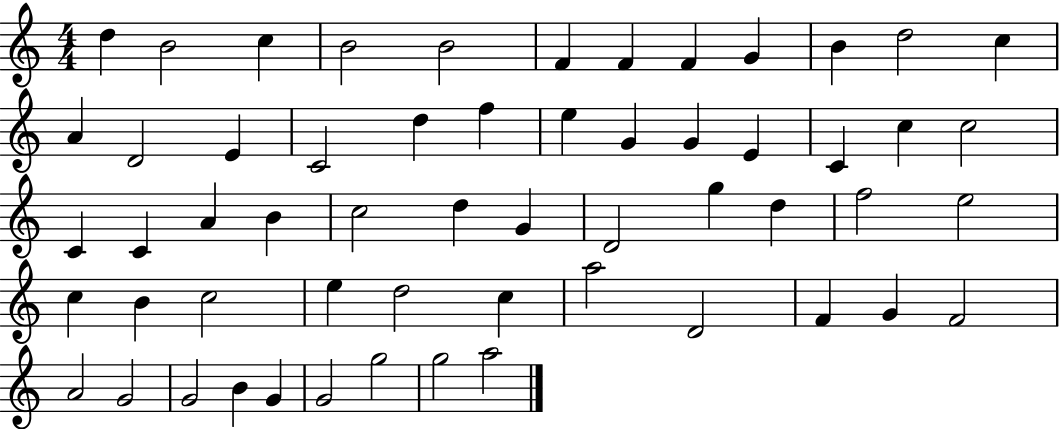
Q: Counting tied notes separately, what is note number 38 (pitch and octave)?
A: C5